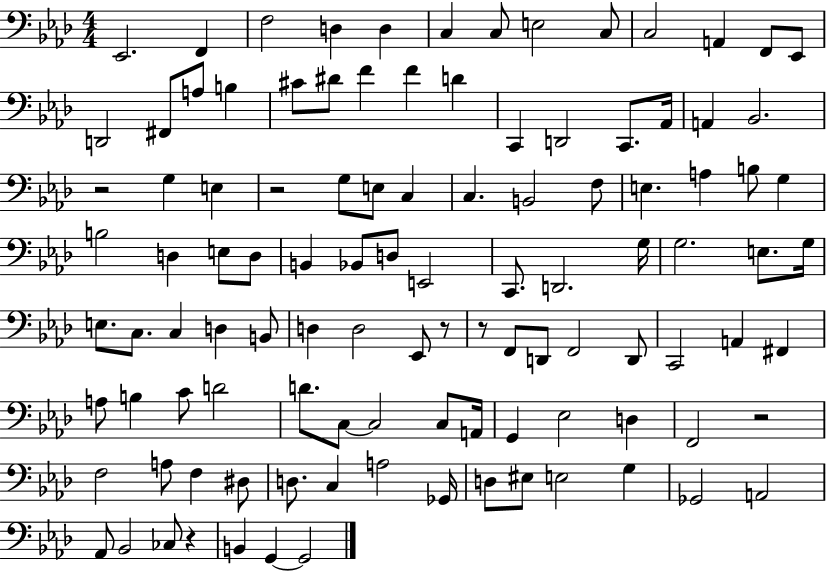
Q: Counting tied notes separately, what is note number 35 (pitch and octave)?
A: B2